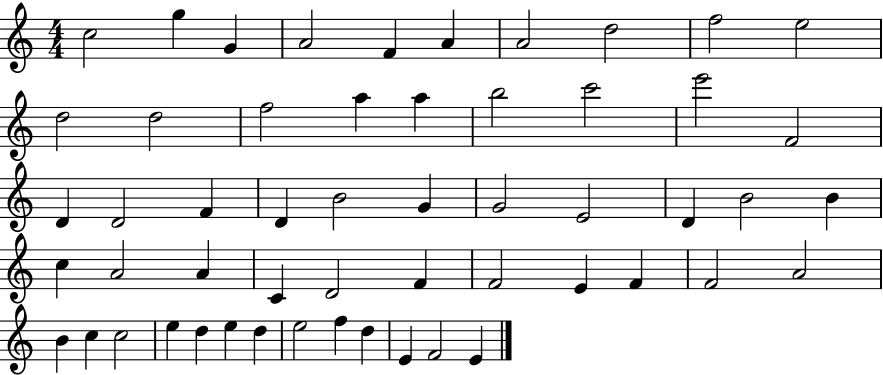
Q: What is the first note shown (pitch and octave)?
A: C5